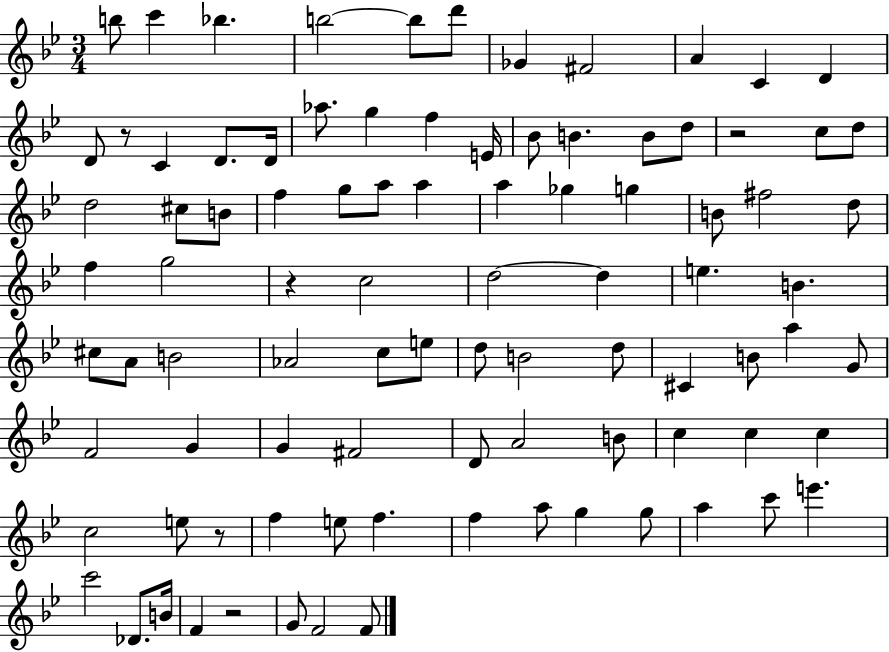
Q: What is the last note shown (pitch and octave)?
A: F4